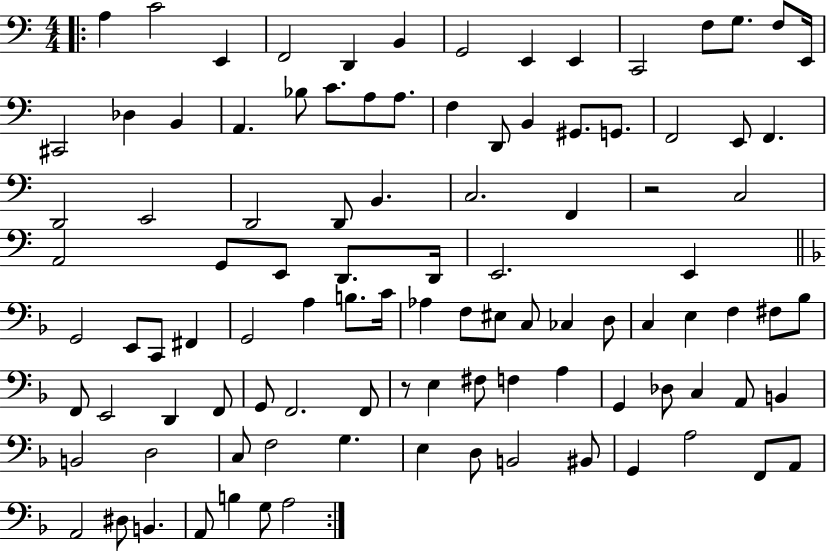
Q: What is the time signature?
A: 4/4